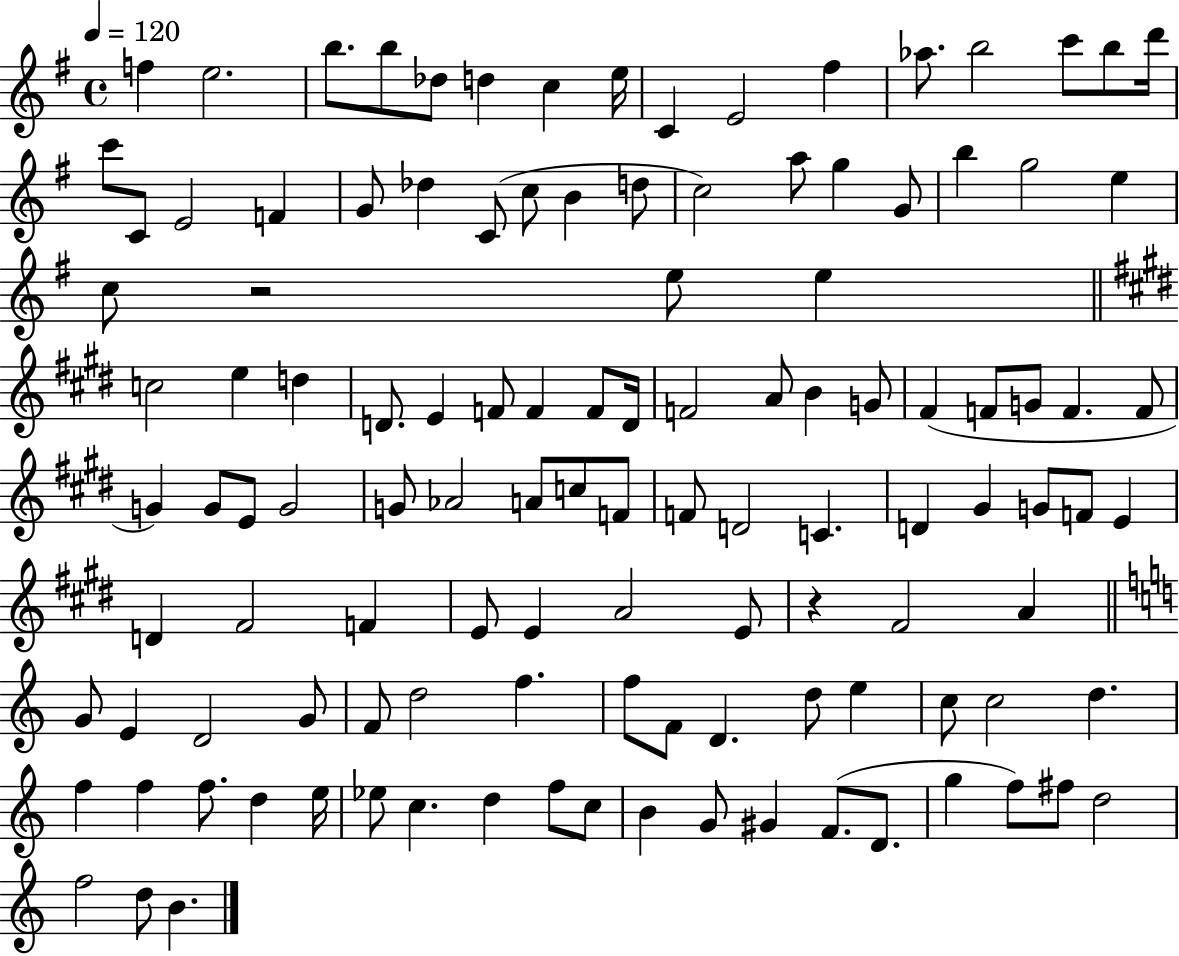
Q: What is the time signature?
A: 4/4